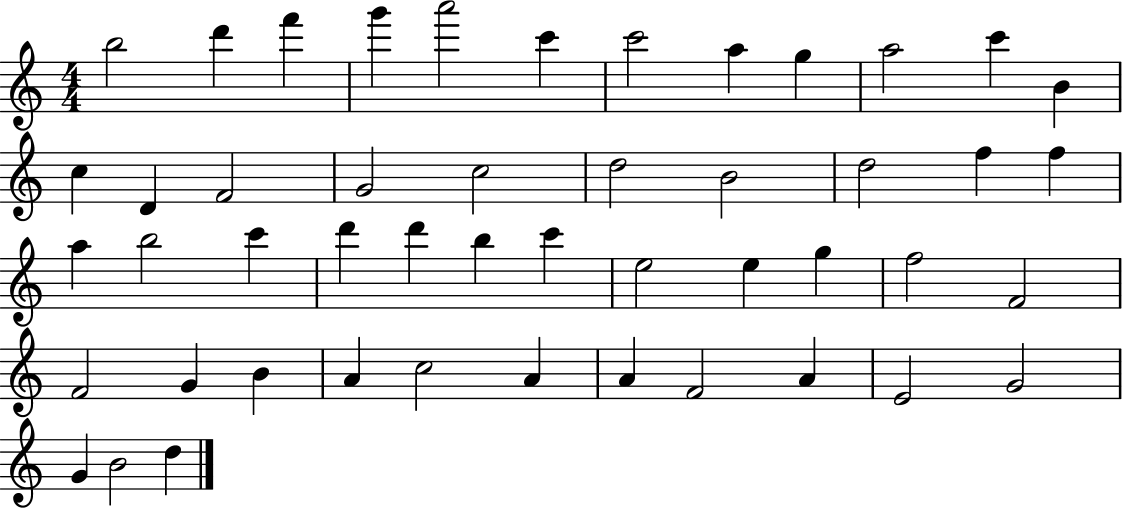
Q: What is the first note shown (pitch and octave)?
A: B5